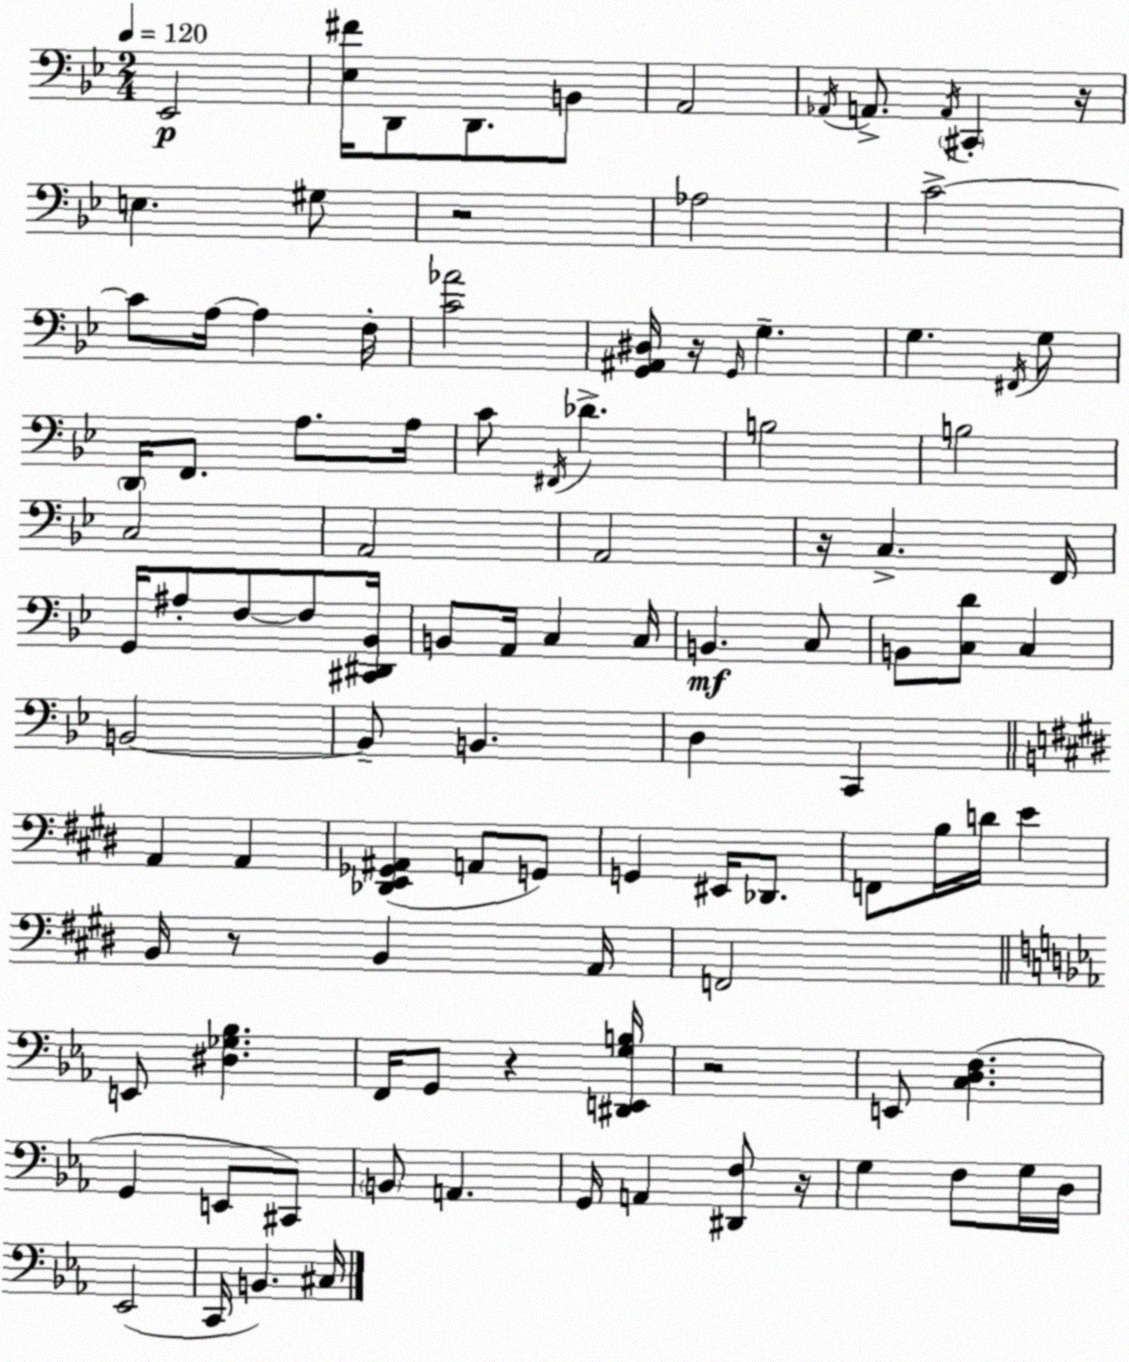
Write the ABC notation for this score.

X:1
T:
M:2/4
L:1/8
Q:1/4=120
K:Bb clef=bass
!p!E,,4 | [E,^F]/2 D,, D,,3/2 =B,, | A,,4 | {/_A,,/2} !accent!=A,,3/2 {/=A,,/2} .^C,,2 z/2 |
=E,3 ^G, | z4 | _A,4 | !accent!C4- |
C A,/2- A,2 .F,/2 | [C_A]4 | [G,,^A,,^D,]/2 z/2 {G,,/2} !tenuto!G,3 | G,3 {/^F,,/2} G, |
D,,/2 F,,3/2 A,3/2 A,/2 | C {/^F,,/2} !accent!_D3 | =B,4 | =B,4 |
C,4 | A,,4 | A,,4 | z/2 !accent!C,3 F,,/2 |
G,,/2 .^A, F,- F, [^C,,^D,,B,,]/2 | =B,, A,,/2 C,2 C,/2 | !mf!=B,,3 C, | =B,, [C,D] C,2 |
=B,,4- | !tenuto!=B,, =B,,3 | D,2 C,,2 ||
K:E clef=bass
A,,2 A,,2 | ([_D,,E,,_G,,^A,,]2 =A,, =G,,) | =G,,2 ^E,,/2 _D,,3/2 | =F,, B,/2 =D/2 E2 |
B,,/2 z B,,2 A,,/2 | =F,,4 ||
K:Eb clef=bass
=E,, [^D,_G,B,]3 | F,,/2 G,, z2 [^D,,=E,,G,=B,]/2 | z4 | =E,, ([C,D,F,]3 |
G,,2 =E,, ^C,,) | =B,, =A,,3 | G,,/2 =A,,2 [^D,,F,] z/2 | G,2 F, G,/2 D,/2 |
(E,,4 | C,,/2 =B,,3) ^C,/2 |]